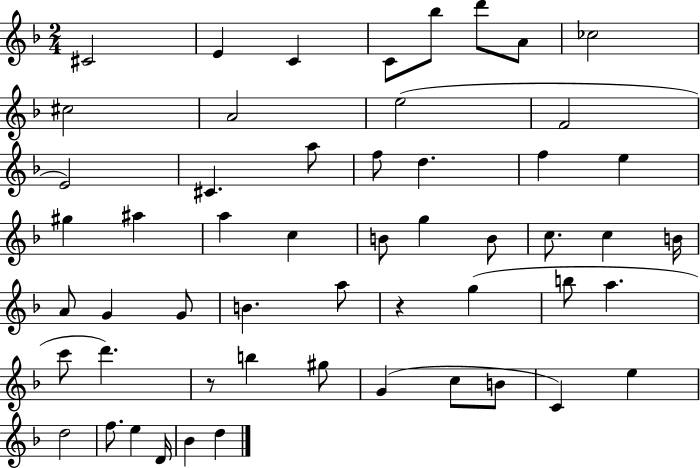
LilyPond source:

{
  \clef treble
  \numericTimeSignature
  \time 2/4
  \key f \major
  cis'2 | e'4 c'4 | c'8 bes''8 d'''8 a'8 | ces''2 | \break cis''2 | a'2 | e''2( | f'2 | \break e'2) | cis'4. a''8 | f''8 d''4. | f''4 e''4 | \break gis''4 ais''4 | a''4 c''4 | b'8 g''4 b'8 | c''8. c''4 b'16 | \break a'8 g'4 g'8 | b'4. a''8 | r4 g''4( | b''8 a''4. | \break c'''8 d'''4.) | r8 b''4 gis''8 | g'4( c''8 b'8 | c'4) e''4 | \break d''2 | f''8. e''4 d'16 | bes'4 d''4 | \bar "|."
}